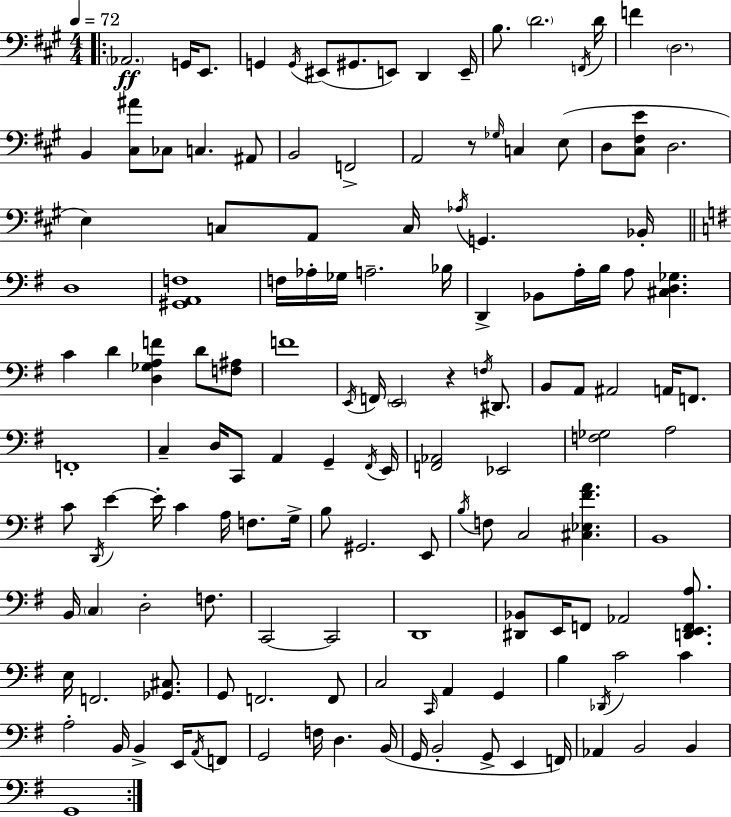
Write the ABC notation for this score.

X:1
T:
M:4/4
L:1/8
Q:1/4=72
K:A clef=bass
|: !ff!_A,,6 =G,,/2 E,,3/2 | =G,,2 {/=G,,/2} (^E,, ^G,,3/2 =E,,) D,,2 !tenuto!=E,,/2 | B,3/2 D6 {/=F,,/2} D/2 | =F2 D,6 |
B,,2 [C,^A] _C, =C,3 ^A,, | B,,4 !accent!=F,,4 | A,,4 z {_G,/2} =C,2 (E, | D, [C,F,E] D,6 |
E,2) =C, A,, =C,/2 {/_A,/2} =G,,3 ._B,,/2 ||
K:Em clef=bass
D,8 | [^G,,A,,=F,]8 | =F,/2 ._A,/2 _G,/2 !tenuto!=A,6 _B,/2 | !accent!D,,2 _B,, .A,/2 =B,/2 A, [^C,D,_G,]3 |
C2 D2 [D,_G,A,=F]2 D [=F,^A,] | =F8 | {/E,,/2} =F,,/2 E,,4 z2 {/=F,/2} ^D,,3/2 | B,, A,, ^A,,4 =A,,/2 =F,,3/2 |
.=F,,8 | !tenuto!C,2 D,/2 C,, A,,2 !tenuto!G,,2 {/F,,/2} E,,/2 | [=F,,_A,,]4 _E,,4 | [=F,_G,]4 A,4 |
C {/D,,/2} E2- .E/2 C2 A,/2 =F,3/2 !accent!G,/2 | B, ^G,,6 E,, | {/B,/2} =F, C,4 [^C,_E,^FA]3 | B,,8 |
B,,/2 C,2 .D,4 =F,3/2 | C,,4- C,,4 | D,,8 | [^D,,_B,,] E,,/2 =F,, _A,,4 [=D,,E,,=F,,=A,]3/2 |
E,/2 =F,,6 [_G,,^C,]3/2 | G,, =F,,6 =F,, | C,4 {C,,/2} A,,2 G,,2 | B,2 {/_D,,/2} C4 C2 |
.A,4 B,,/2 !accent!B,,2 E,,/2 {/A,,/2} =F,, | G,,4 =F,/2 D,3 (B,,/2 | G,,/2 .B,,4 !accent!G,, E,,2 =F,,/2) | _A,,2 B,,4 B,,2 |
G,,8 :|